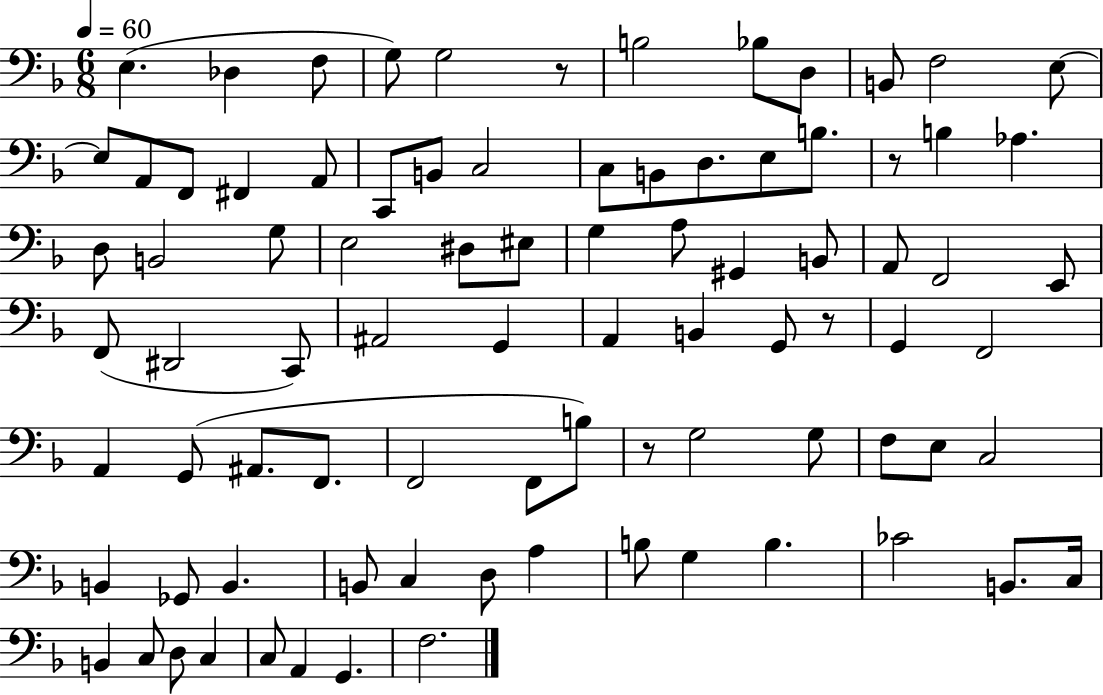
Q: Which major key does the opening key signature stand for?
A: F major